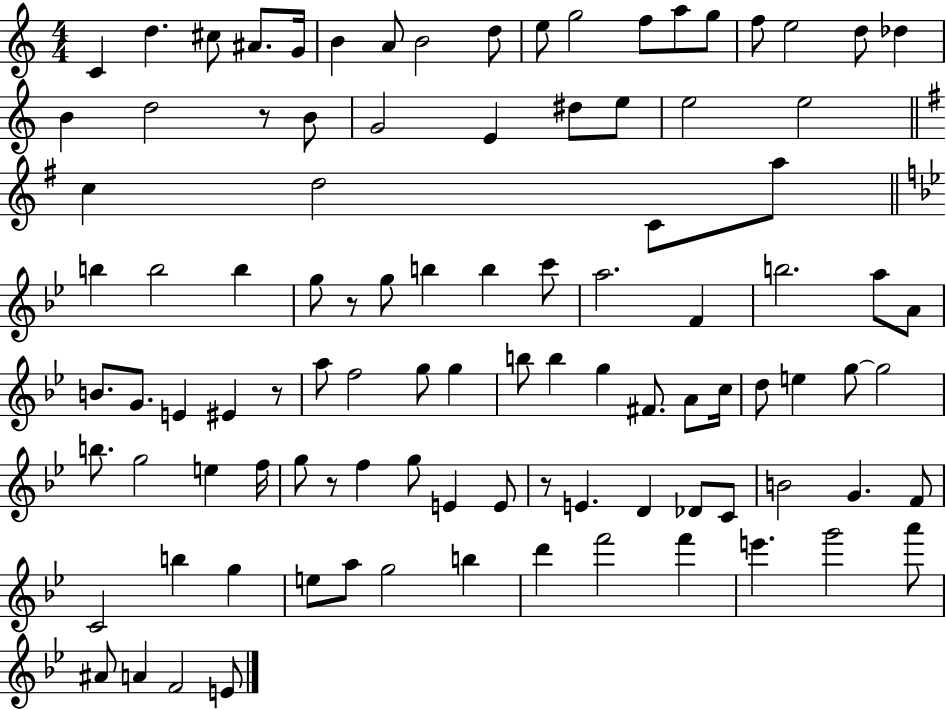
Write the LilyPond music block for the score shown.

{
  \clef treble
  \numericTimeSignature
  \time 4/4
  \key c \major
  c'4 d''4. cis''8 ais'8. g'16 | b'4 a'8 b'2 d''8 | e''8 g''2 f''8 a''8 g''8 | f''8 e''2 d''8 des''4 | \break b'4 d''2 r8 b'8 | g'2 e'4 dis''8 e''8 | e''2 e''2 | \bar "||" \break \key e \minor c''4 d''2 c'8 a''8 | \bar "||" \break \key g \minor b''4 b''2 b''4 | g''8 r8 g''8 b''4 b''4 c'''8 | a''2. f'4 | b''2. a''8 a'8 | \break b'8. g'8. e'4 eis'4 r8 | a''8 f''2 g''8 g''4 | b''8 b''4 g''4 fis'8. a'8 c''16 | d''8 e''4 g''8~ g''2 | \break b''8. g''2 e''4 f''16 | g''8 r8 f''4 g''8 e'4 e'8 | r8 e'4. d'4 des'8 c'8 | b'2 g'4. f'8 | \break c'2 b''4 g''4 | e''8 a''8 g''2 b''4 | d'''4 f'''2 f'''4 | e'''4. g'''2 a'''8 | \break ais'8 a'4 f'2 e'8 | \bar "|."
}